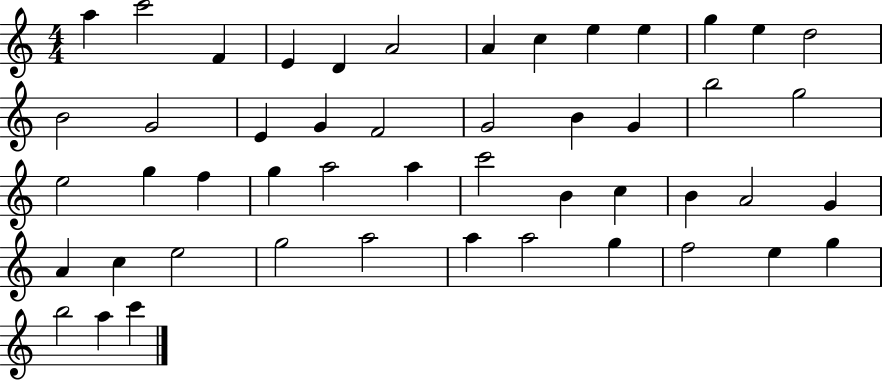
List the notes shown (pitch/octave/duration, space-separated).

A5/q C6/h F4/q E4/q D4/q A4/h A4/q C5/q E5/q E5/q G5/q E5/q D5/h B4/h G4/h E4/q G4/q F4/h G4/h B4/q G4/q B5/h G5/h E5/h G5/q F5/q G5/q A5/h A5/q C6/h B4/q C5/q B4/q A4/h G4/q A4/q C5/q E5/h G5/h A5/h A5/q A5/h G5/q F5/h E5/q G5/q B5/h A5/q C6/q